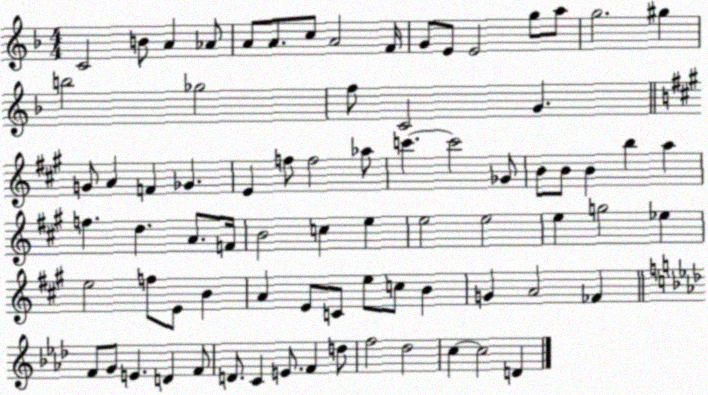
X:1
T:
M:4/4
L:1/8
K:F
C4 =B A2 _A | A A3/2 c A4 F/2 | G E E4 g a | g6 ^g2 |
=b4 _g4 | f C4 G3 ||
K:A
=G A2 =F2 _G3 | E2 =f =f4 _a | =c'3- =c'4 _G | B B B2 b2 a2 |
=f3 d3 A3/2 =F/2 | B4 =c2 e2 | e4 e4 | e2 =g4 _e2 |
e4 =f E B2 | A2 E =C e =c B2 | =G2 A4 _F2 ||
K:Fm
F G =E3 =D2 F | =D3/2 C2 =E3/2 F2 =d | f4 d4 | c2- c4 =D2 |]